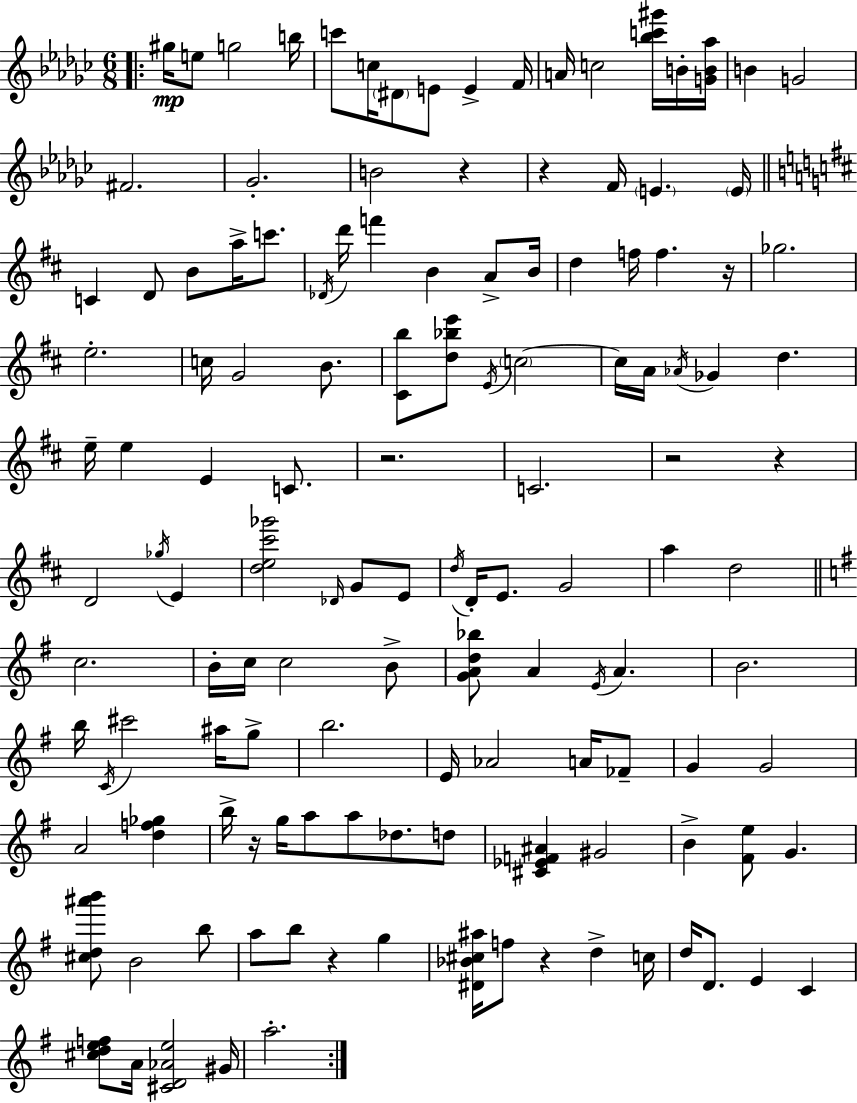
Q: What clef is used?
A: treble